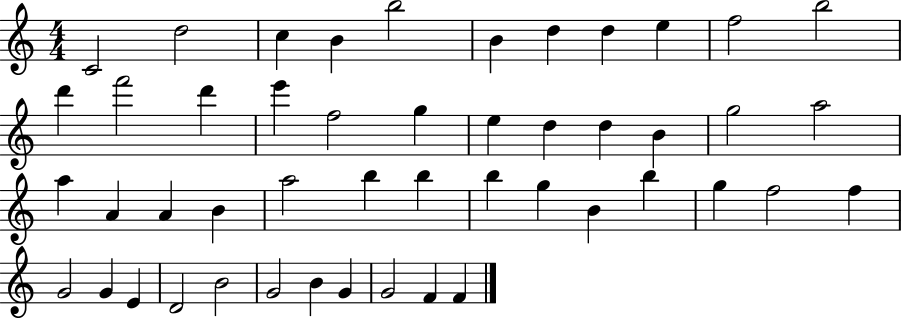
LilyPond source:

{
  \clef treble
  \numericTimeSignature
  \time 4/4
  \key c \major
  c'2 d''2 | c''4 b'4 b''2 | b'4 d''4 d''4 e''4 | f''2 b''2 | \break d'''4 f'''2 d'''4 | e'''4 f''2 g''4 | e''4 d''4 d''4 b'4 | g''2 a''2 | \break a''4 a'4 a'4 b'4 | a''2 b''4 b''4 | b''4 g''4 b'4 b''4 | g''4 f''2 f''4 | \break g'2 g'4 e'4 | d'2 b'2 | g'2 b'4 g'4 | g'2 f'4 f'4 | \break \bar "|."
}